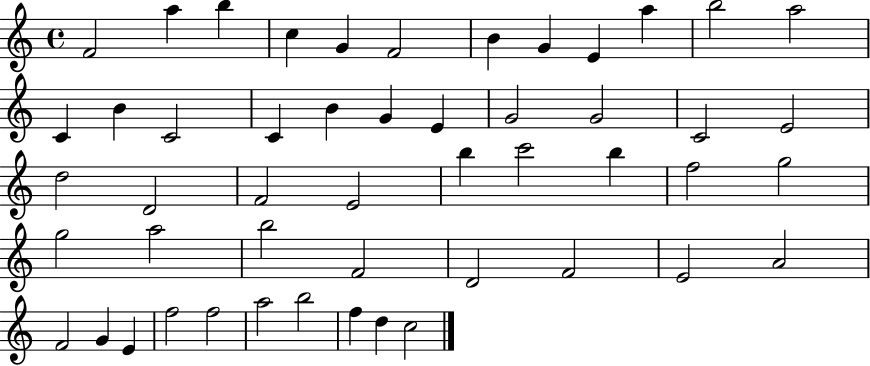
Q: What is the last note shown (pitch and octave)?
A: C5